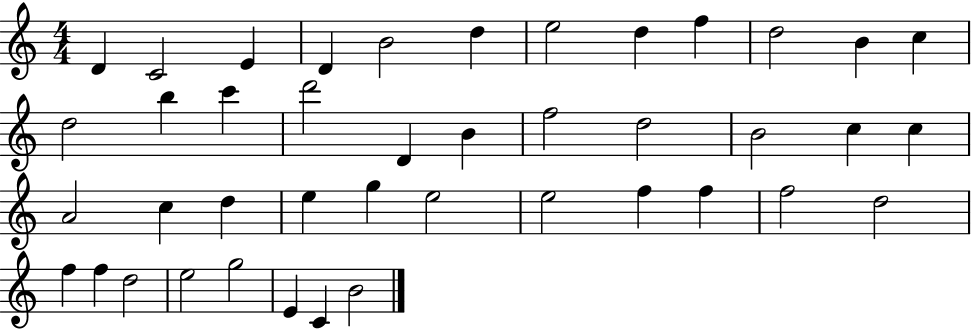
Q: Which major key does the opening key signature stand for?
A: C major